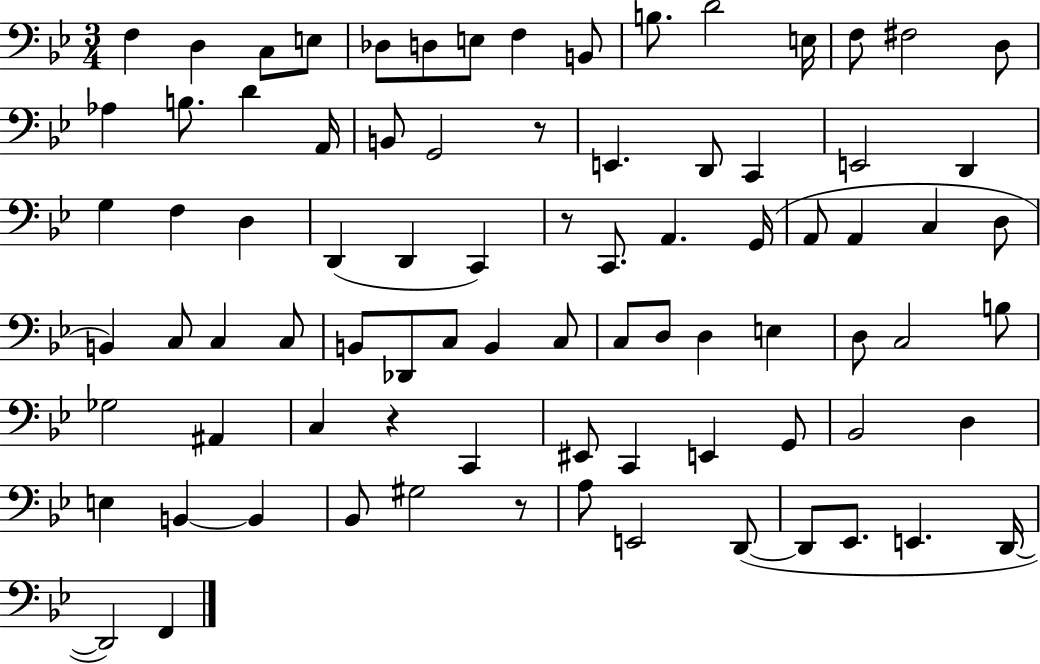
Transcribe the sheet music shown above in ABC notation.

X:1
T:
M:3/4
L:1/8
K:Bb clef=bass
F,2 D,2 C, =E, | _D, =D, =E, F,2 =B,, | =B,3/2 D4 =E,/2 | F, ^F,4 D, |
_A,2 =B,3/2 D2 =A,,/2 | =B,, G,,4 z | =E,,3 D,, C,,2 | =E,,4 D,,2 |
G,2 F,2 D,2 | (D,,2 D,,2 C,,2) | z C,,3/2 A,,3 (G,,/2 | A,, A,,2 C,2 D, |
=B,,2) C, C,2 C, | =B,, _D,, C, =B,,2 C, | C, D, D,2 =E,2 | D, C,4 =B, |
_G,4 ^A,,2 | C,2 z2 C,,2 | ^E,, C,,2 =E,,2 G,, | B,,4 D,2 |
=E,2 =B,,2- =B,,2 | B,, ^G,4 z | A, =E,,4 (D,,- | D,, E,,3/2 =E,,3 D,,/2- |
D,,4) F,,2 |]